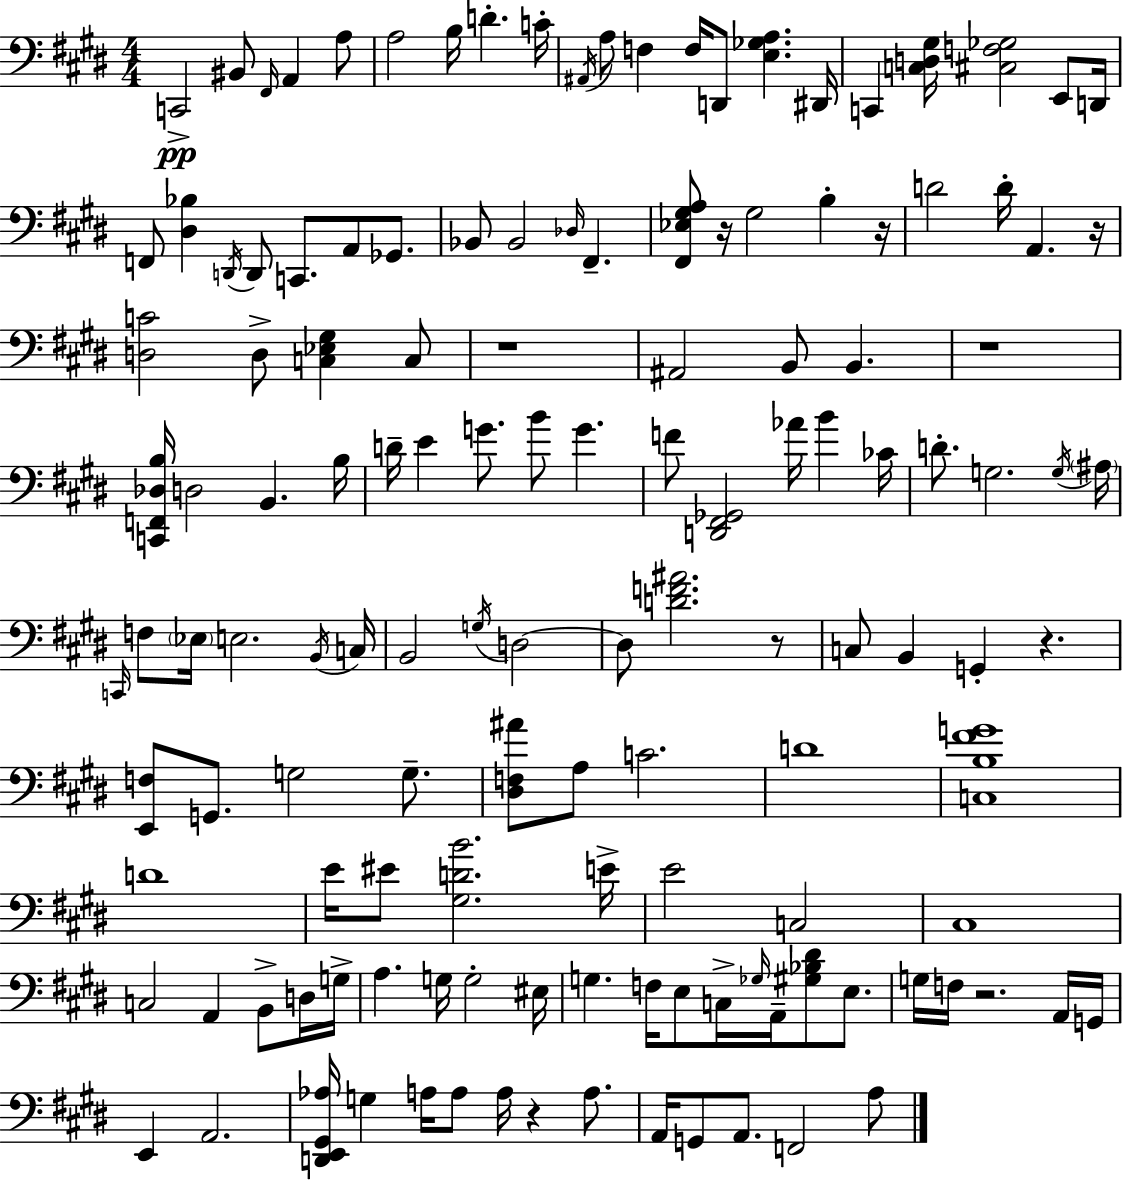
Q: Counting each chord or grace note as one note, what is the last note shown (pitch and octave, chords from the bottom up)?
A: A3